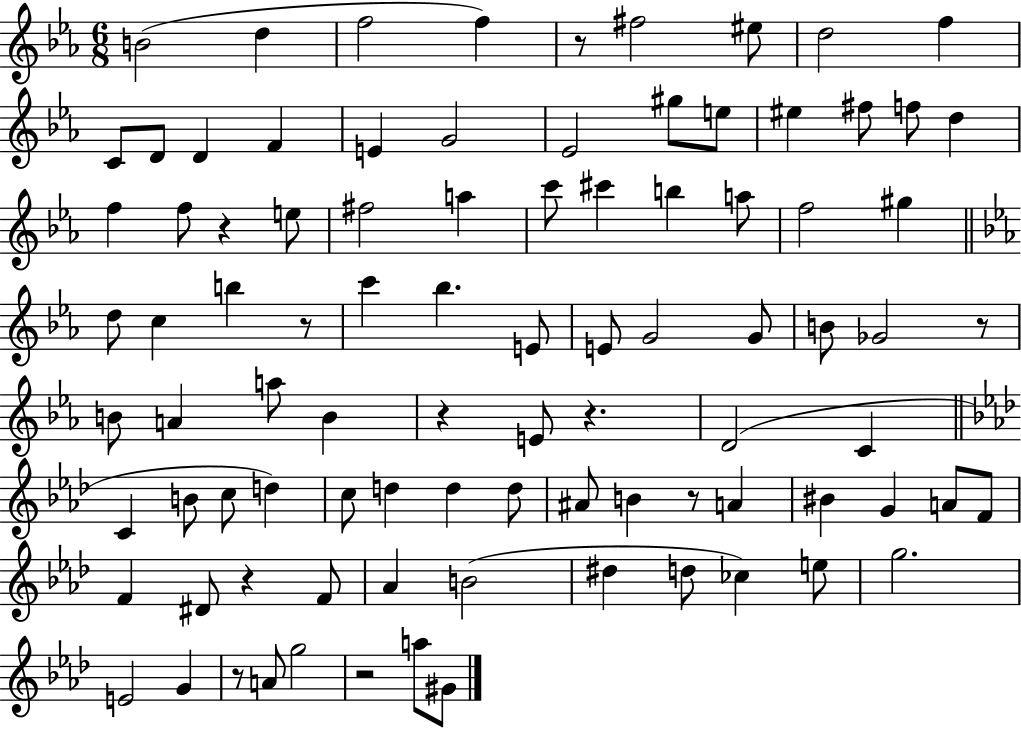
B4/h D5/q F5/h F5/q R/e F#5/h E#5/e D5/h F5/q C4/e D4/e D4/q F4/q E4/q G4/h Eb4/h G#5/e E5/e E#5/q F#5/e F5/e D5/q F5/q F5/e R/q E5/e F#5/h A5/q C6/e C#6/q B5/q A5/e F5/h G#5/q D5/e C5/q B5/q R/e C6/q Bb5/q. E4/e E4/e G4/h G4/e B4/e Gb4/h R/e B4/e A4/q A5/e B4/q R/q E4/e R/q. D4/h C4/q C4/q B4/e C5/e D5/q C5/e D5/q D5/q D5/e A#4/e B4/q R/e A4/q B#4/q G4/q A4/e F4/e F4/q D#4/e R/q F4/e Ab4/q B4/h D#5/q D5/e Cb5/q E5/e G5/h. E4/h G4/q R/e A4/e G5/h R/h A5/e G#4/e